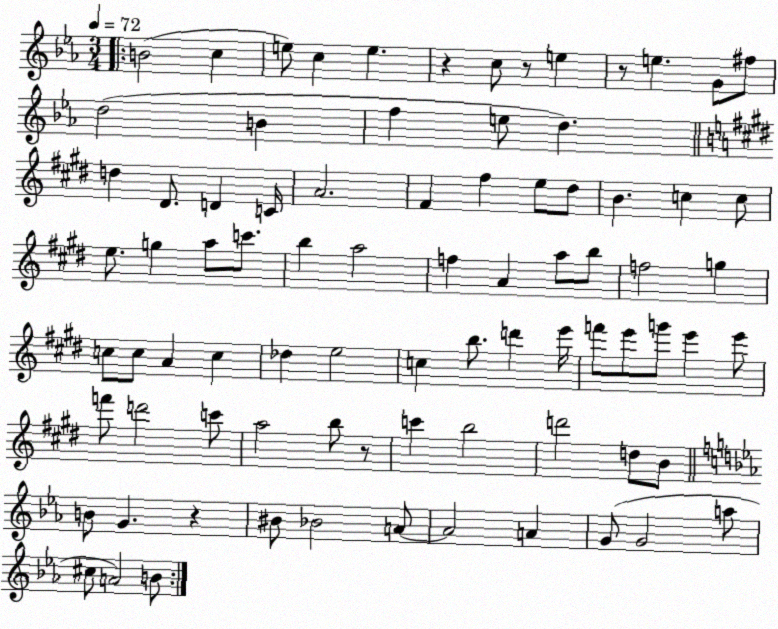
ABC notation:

X:1
T:
M:3/4
L:1/8
Q:1/4=72
K:Eb
|: (=B4 c2 | =e) c2 =e3 | z2 c z =e2 | z =e3 G ^f |
(d4 =B2 | f2 =e d3) ||
K:E
=d2 ^D3/2 =D2 =C/2 | A6 | F2 f2 e d | B3 =c2 =c |
e3/2 =g2 a =c'3/2 | b2 a4 | =f2 A2 a b | =f4 =g2 |
=c =c A2 =c2 | _d2 e4 | =c2 b3/2 =d'2 e'/2 | =f' e' =g' e'2 e' |
=f' =d'4 =c' | a4 b z | =c'2 b4 | =d'4 =d B ||
K:Cm
=B G3 z2 | ^B _B4 =A- | =A4 =A2 | (G G4 =a |
^c =A4) =B :|